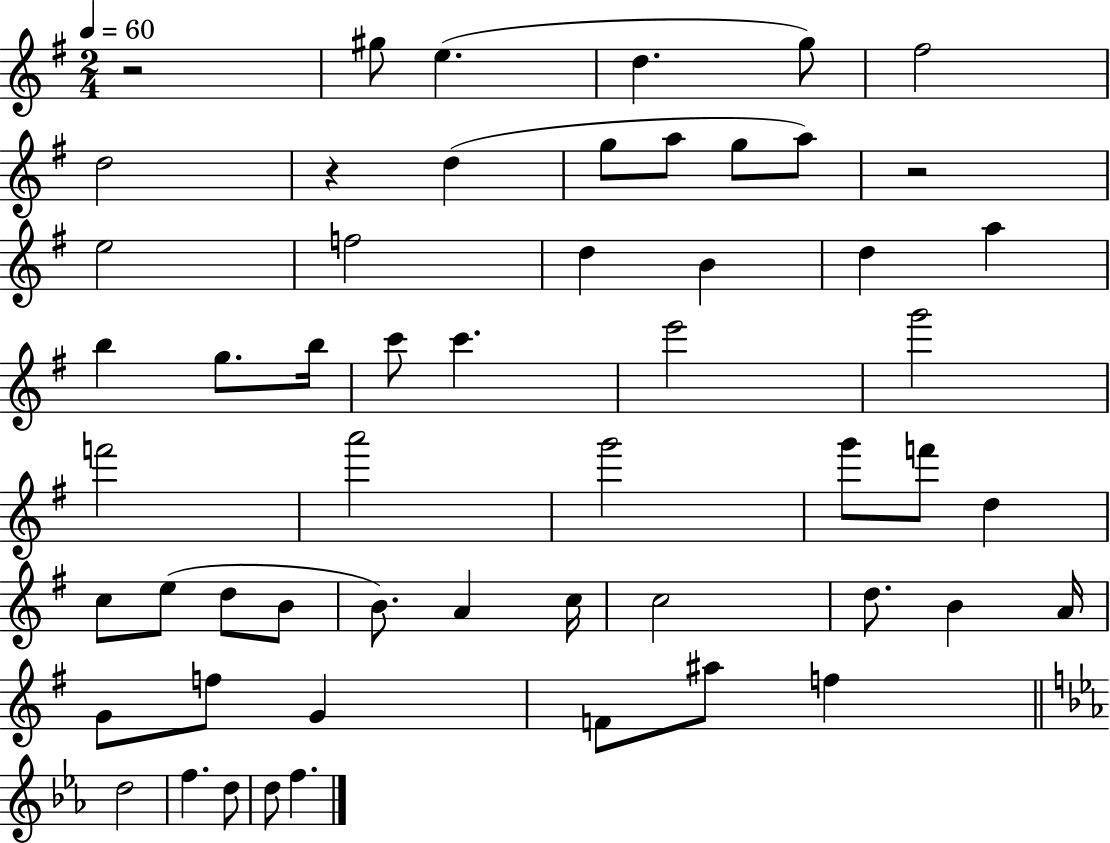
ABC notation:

X:1
T:
M:2/4
L:1/8
Q:1/4=60
K:G
z4 | ^g (e3 | d3 g) | f4 |
d4 | z2 (d2 | g a g a) | z4 |
e4 | =f4 | d2 B2 | d2 a2 |
b2 g3/2 b/2 | c' c'3 | e'4 | g'4 |
=f'4 | a'4 | g'4 | g' =f' d2 |
c (e d B | B3/2) A2 c/2 | c4 | d3/2 B2 A/2 |
G =f G2 | =F ^a =f2 ||
K:Eb
d4 | f3 d | d f3 |]